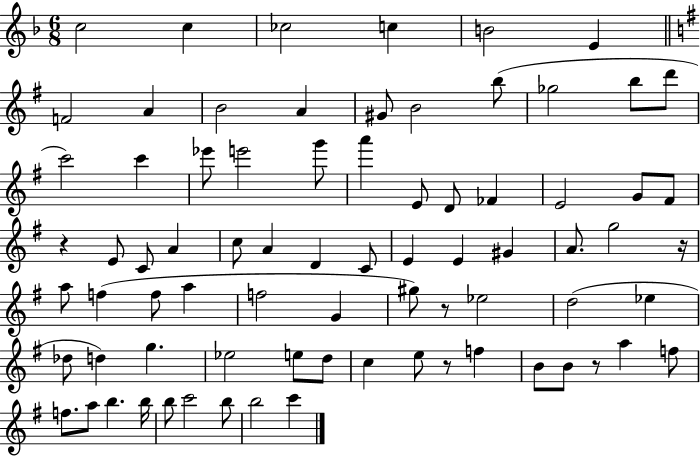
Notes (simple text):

C5/h C5/q Cb5/h C5/q B4/h E4/q F4/h A4/q B4/h A4/q G#4/e B4/h B5/e Gb5/h B5/e D6/e C6/h C6/q Eb6/e E6/h G6/e A6/q E4/e D4/e Fb4/q E4/h G4/e F#4/e R/q E4/e C4/e A4/q C5/e A4/q D4/q C4/e E4/q E4/q G#4/q A4/e. G5/h R/s A5/e F5/q F5/e A5/q F5/h G4/q G#5/e R/e Eb5/h D5/h Eb5/q Db5/e D5/q G5/q. Eb5/h E5/e D5/e C5/q E5/e R/e F5/q B4/e B4/e R/e A5/q F5/e F5/e. A5/e B5/q. B5/s B5/e C6/h B5/e B5/h C6/q